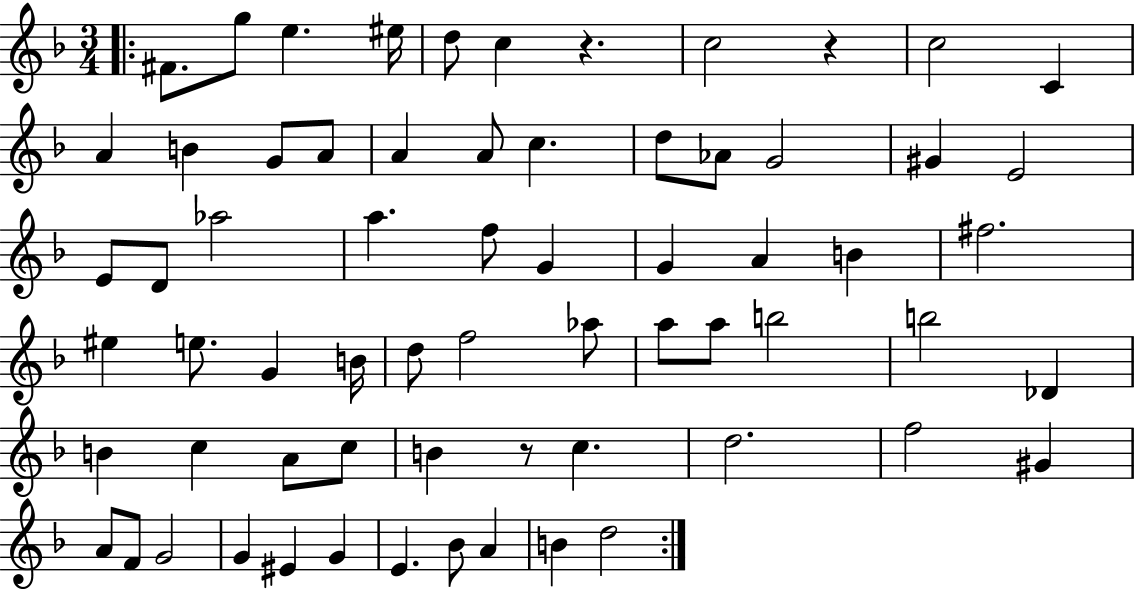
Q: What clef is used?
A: treble